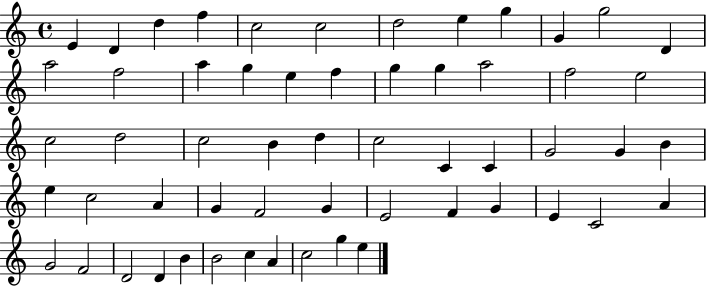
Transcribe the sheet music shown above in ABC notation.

X:1
T:
M:C
L:1/8
K:C
E2 D2 d2 f2 | c4 c4 | d4 e2 g2 | G2 g4 D2 |
a4 f4 | a2 g2 e2 f2 | g2 g2 a4 | f4 e4 |
c4 d4 | c4 B2 d2 | c4 C2 C2 | G4 G2 B2 |
e2 c4 A2 | G2 F4 G2 | E4 F2 G2 | E2 C4 A2 |
G4 F4 | D4 D2 B2 | B4 c2 A2 | c4 g2 e2 |]